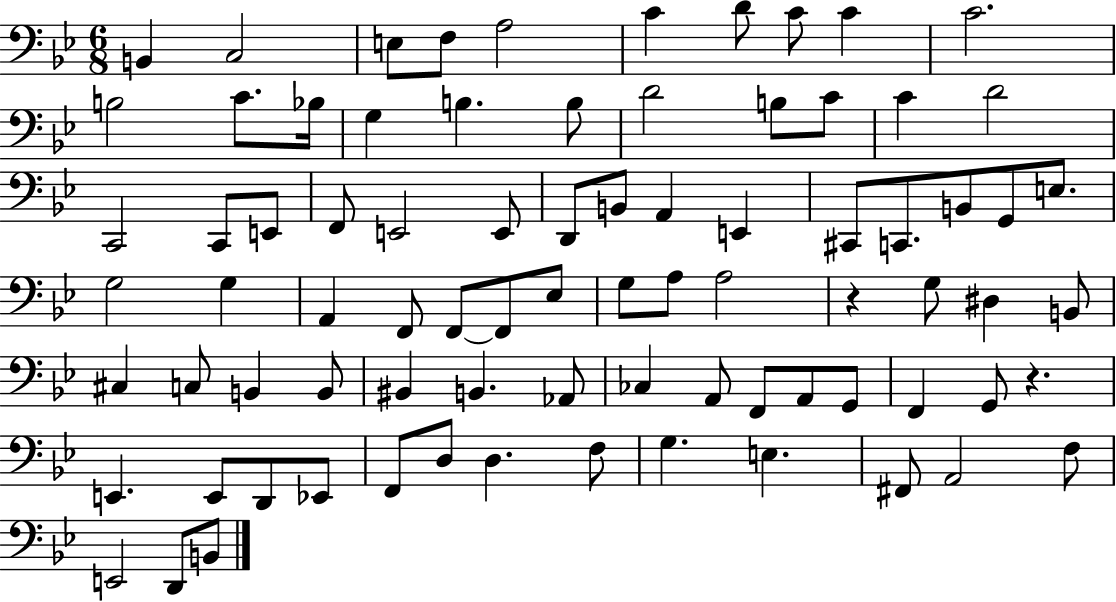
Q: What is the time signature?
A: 6/8